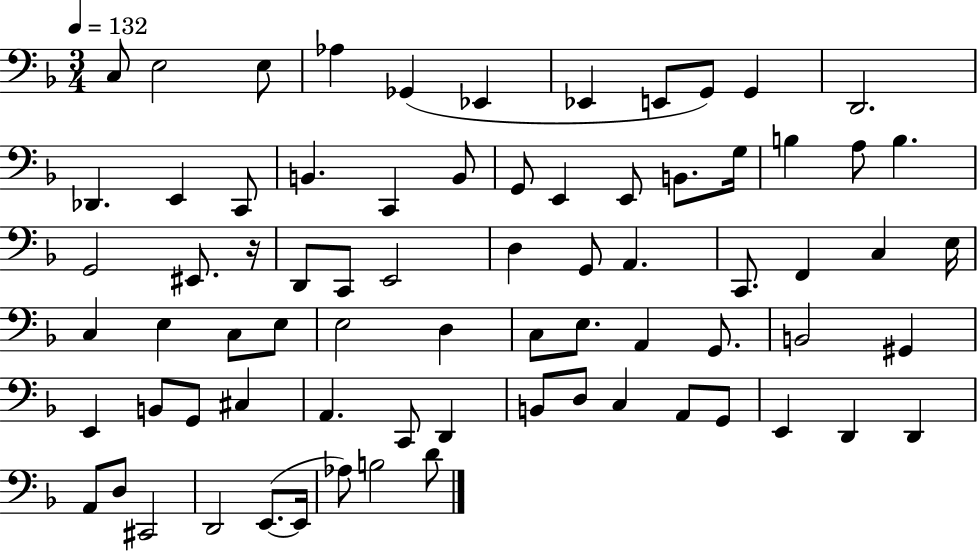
C3/e E3/h E3/e Ab3/q Gb2/q Eb2/q Eb2/q E2/e G2/e G2/q D2/h. Db2/q. E2/q C2/e B2/q. C2/q B2/e G2/e E2/q E2/e B2/e. G3/s B3/q A3/e B3/q. G2/h E#2/e. R/s D2/e C2/e E2/h D3/q G2/e A2/q. C2/e. F2/q C3/q E3/s C3/q E3/q C3/e E3/e E3/h D3/q C3/e E3/e. A2/q G2/e. B2/h G#2/q E2/q B2/e G2/e C#3/q A2/q. C2/e D2/q B2/e D3/e C3/q A2/e G2/e E2/q D2/q D2/q A2/e D3/e C#2/h D2/h E2/e. E2/s Ab3/e B3/h D4/e